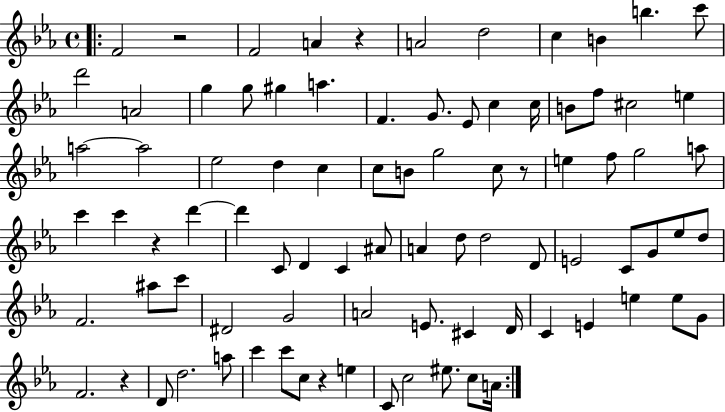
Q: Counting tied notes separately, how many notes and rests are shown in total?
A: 87